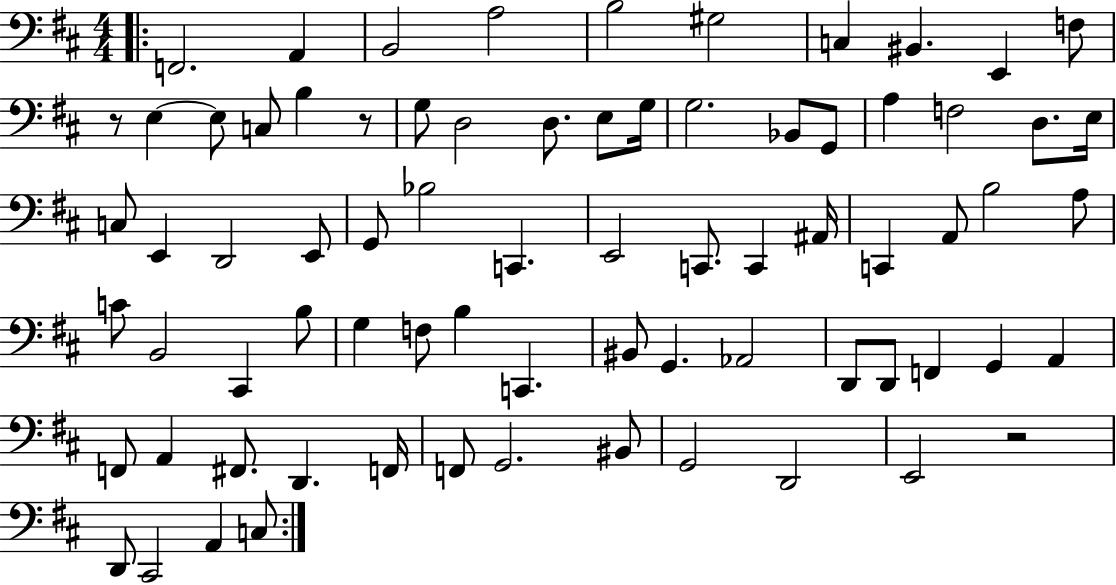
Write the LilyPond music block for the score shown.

{
  \clef bass
  \numericTimeSignature
  \time 4/4
  \key d \major
  \repeat volta 2 { \bar ".|:" f,2. a,4 | b,2 a2 | b2 gis2 | c4 bis,4. e,4 f8 | \break r8 e4~ e8 c8 b4 r8 | g8 d2 d8. e8 g16 | g2. bes,8 g,8 | a4 f2 d8. e16 | \break c8 e,4 d,2 e,8 | g,8 bes2 c,4. | e,2 c,8. c,4 ais,16 | c,4 a,8 b2 a8 | \break c'8 b,2 cis,4 b8 | g4 f8 b4 c,4. | bis,8 g,4. aes,2 | d,8 d,8 f,4 g,4 a,4 | \break f,8 a,4 fis,8. d,4. f,16 | f,8 g,2. bis,8 | g,2 d,2 | e,2 r2 | \break d,8 cis,2 a,4 c8 | }
}